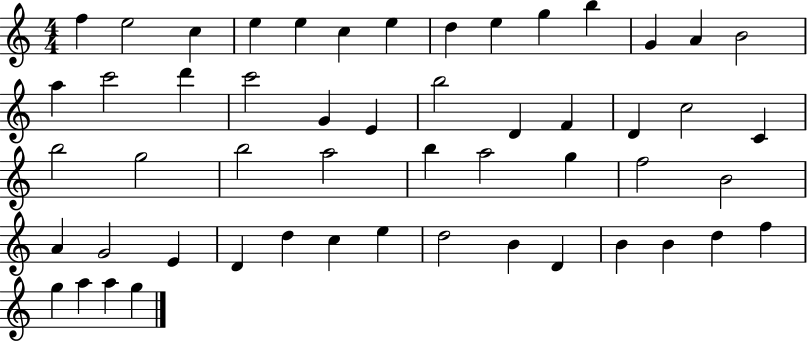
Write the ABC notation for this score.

X:1
T:
M:4/4
L:1/8
K:C
f2 e4 c2 | e2 e2 c2 e2 | d2 e2 g2 b2 | G2 A2 B4 |
a2 c'4 d'2 | c'4 G2 E2 | b4 D2 F2 | D2 c4 C2 |
b4 g4 | b4 a4 | b2 a4 g2 | f4 B4 |
A2 G4 E2 | D2 d2 c2 e2 | d4 B2 D2 | B2 B2 d2 f2 |
g2 a2 a2 g2 |]